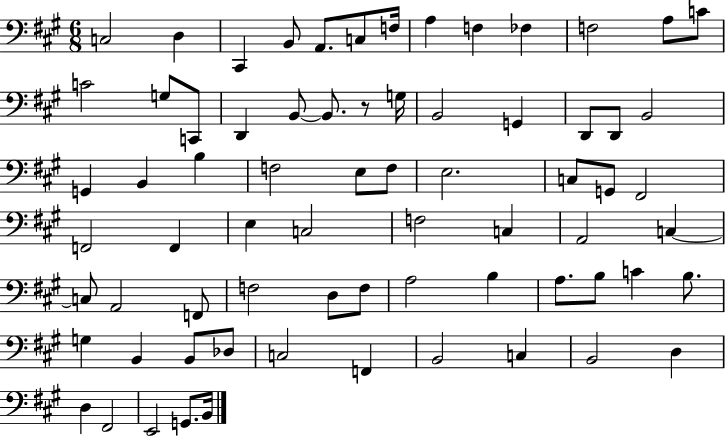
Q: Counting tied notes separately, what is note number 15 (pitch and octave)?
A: G3